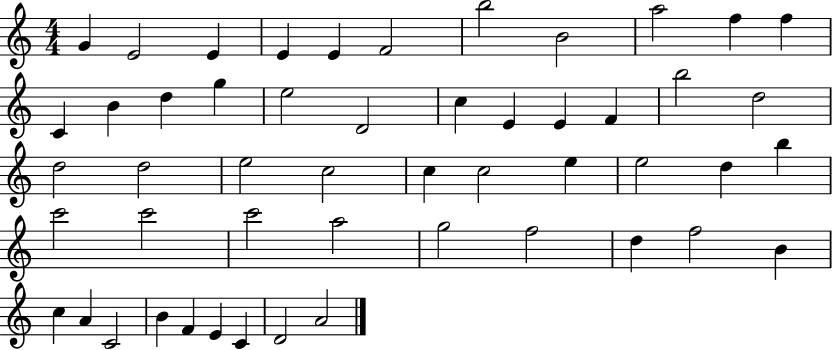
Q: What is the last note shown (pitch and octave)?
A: A4